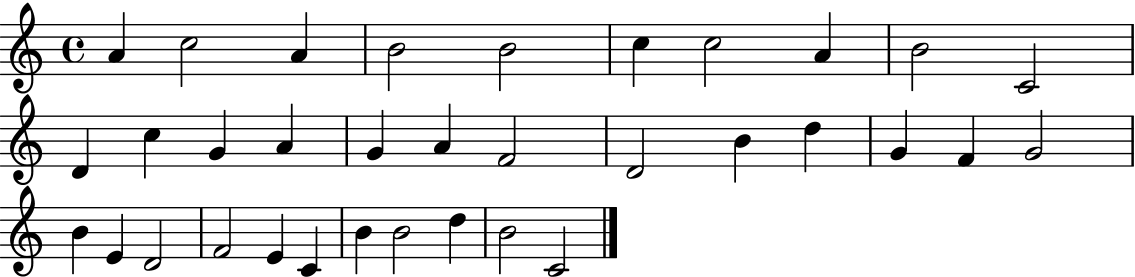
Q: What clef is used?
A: treble